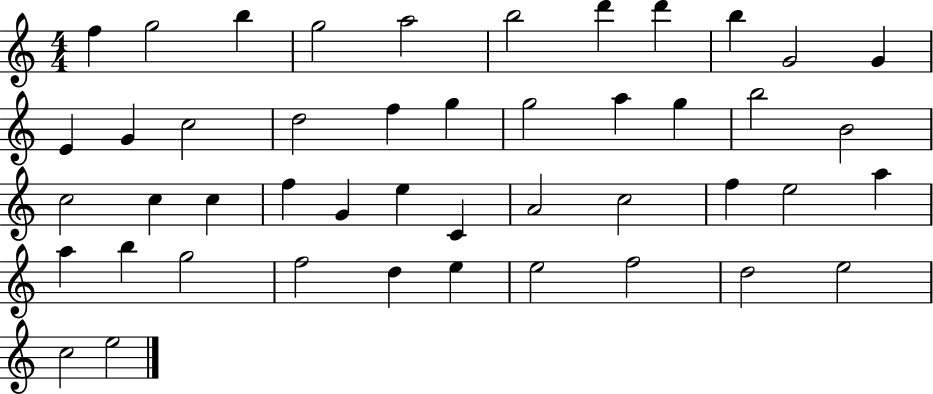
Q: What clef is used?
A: treble